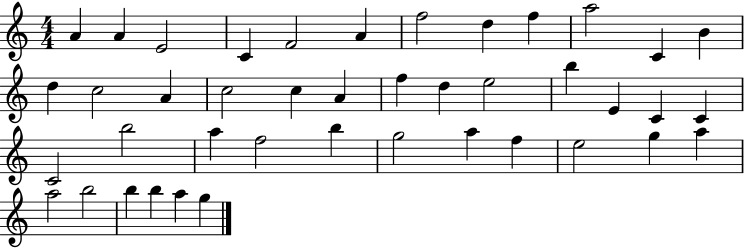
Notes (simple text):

A4/q A4/q E4/h C4/q F4/h A4/q F5/h D5/q F5/q A5/h C4/q B4/q D5/q C5/h A4/q C5/h C5/q A4/q F5/q D5/q E5/h B5/q E4/q C4/q C4/q C4/h B5/h A5/q F5/h B5/q G5/h A5/q F5/q E5/h G5/q A5/q A5/h B5/h B5/q B5/q A5/q G5/q